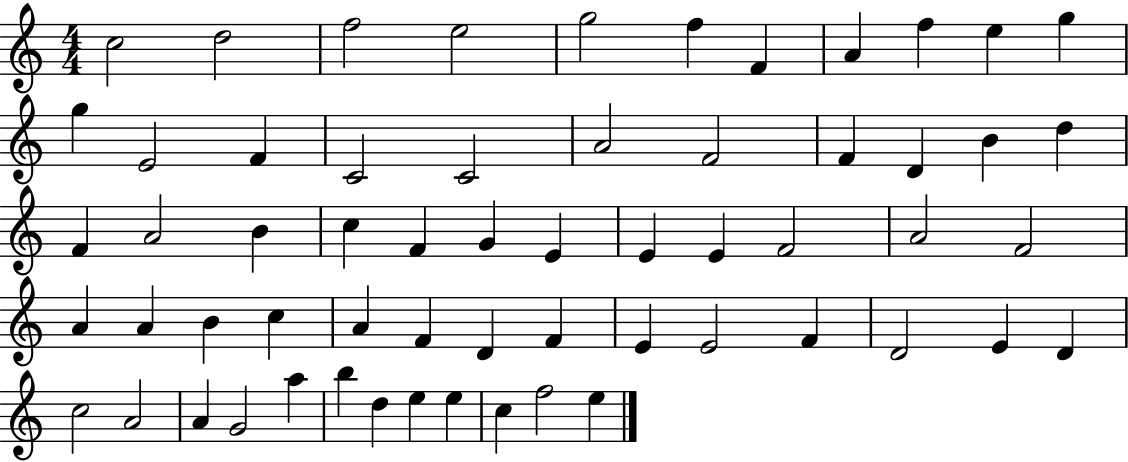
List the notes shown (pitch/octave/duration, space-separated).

C5/h D5/h F5/h E5/h G5/h F5/q F4/q A4/q F5/q E5/q G5/q G5/q E4/h F4/q C4/h C4/h A4/h F4/h F4/q D4/q B4/q D5/q F4/q A4/h B4/q C5/q F4/q G4/q E4/q E4/q E4/q F4/h A4/h F4/h A4/q A4/q B4/q C5/q A4/q F4/q D4/q F4/q E4/q E4/h F4/q D4/h E4/q D4/q C5/h A4/h A4/q G4/h A5/q B5/q D5/q E5/q E5/q C5/q F5/h E5/q